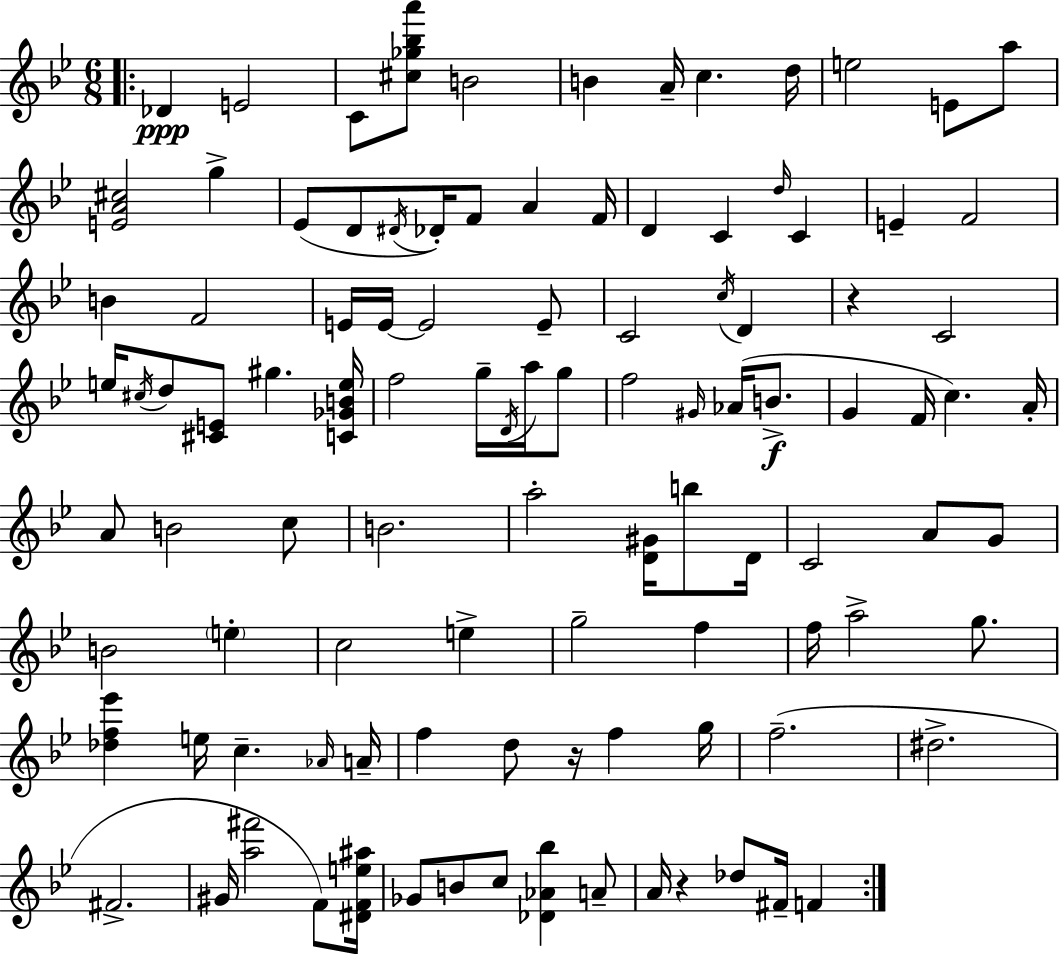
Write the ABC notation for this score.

X:1
T:
M:6/8
L:1/8
K:Gm
|: !ppp!_D2 =E4 | C [^c_gba'] =B4 | =B2 !tenuto!A/2 c3 d/2 | =e4 =E a |
[=EA^c]4 !accent!g2 | (E D {/^D/2} ._D/2) F A2 F/2 | D2 C2 {d/2} C2 | !tenuto!=E2 F4 |
=B2 F4 | =E/2 =E/2- =E4 !tenuto!=E | C4 {/c/2} D2 | z2 C4 |
=e/2 {/^c/2} d [^C=E] ^g3 [=C_G=B=e]/2 | f4 !tenuto!g/2 {/D/2} a/2 g | f4 {^G/2} (_A/2 !f!!accent!=B3/2 | G2 F/2 c3) .A/2 |
A =B4 c | =B6 | .a4 [D^G]/2 =b D/2 | C4 A G |
=B4 .=e2 | c4 !accent!=e2 | !tenuto!g4 f2 | f/2 !accent!a4 g3/2 |
[_dfe']2 =e/2 !tenuto!c3 {_A/2} !tenuto!=A/2 | f2 d z/2 f2 g/2 | (!tenuto!f6 | !accent!^d6 |
!accent!^F6 | ^G/2 [a^f']4 =F) [^D=F=e^a]/2 | _G =B c [_D_A_b]2 !tenuto!=A | A/2 z2 _d !tenuto!^F/2 =F2 :|